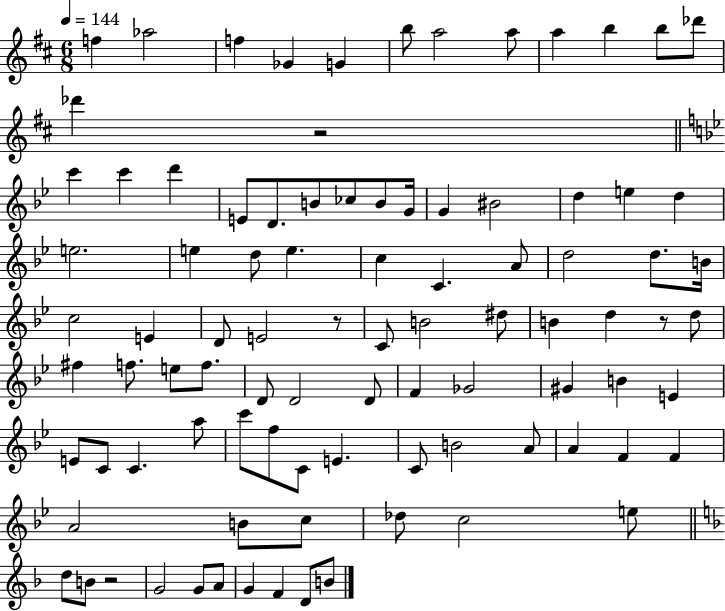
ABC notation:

X:1
T:
M:6/8
L:1/8
Q:1/4=144
K:D
=f2 _a4 | =f2 _G2 =G2 | b a4 a | a2 b2 b _d' |
_d'2 z4 ||
K:Gm
c'2 c'2 d'2 | =E D3/2 =B _c =B G/2 | G2 ^B4 | d2 =e2 d2 |
=e6 | =e2 d =e3 | c2 C3 A | d4 d3/2 =B/2 |
c4 =E2 | D =E4 z | C =B4 ^d | =B2 d2 z d |
^f2 =f3/2 =e =f3/2 | D D4 D | F2 _G4 | ^G2 =B2 =E2 |
=E C C3 a | c' f C =E3 | C =B4 A | A2 F2 F2 |
A4 =B c | _d c4 =e ||
K:Dm
d =B z4 | G4 G A | G2 F2 D =B |]